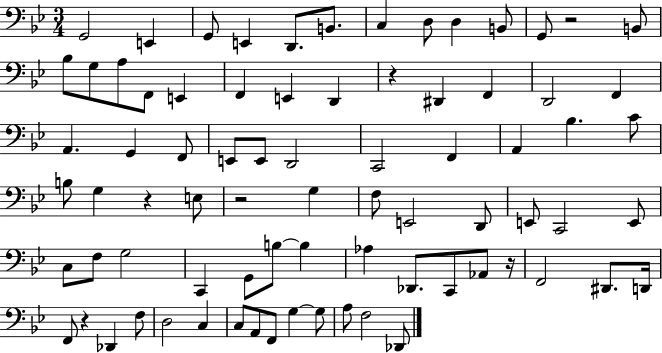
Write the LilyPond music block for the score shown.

{
  \clef bass
  \numericTimeSignature
  \time 3/4
  \key bes \major
  g,2 e,4 | g,8 e,4 d,8. b,8. | c4 d8 d4 b,8 | g,8 r2 b,8 | \break bes8 g8 a8 f,8 e,4 | f,4 e,4 d,4 | r4 dis,4 f,4 | d,2 f,4 | \break a,4. g,4 f,8 | e,8 e,8 d,2 | c,2 f,4 | a,4 bes4. c'8 | \break b8 g4 r4 e8 | r2 g4 | f8 e,2 d,8 | e,8 c,2 e,8 | \break c8 f8 g2 | c,4 g,8 b8~ b4 | aes4 des,8. c,8 aes,8 r16 | f,2 dis,8. d,16 | \break f,8 r4 des,4 f8 | d2 c4 | c8 a,8 f,8 g4~ g8 | a8 f2 des,8 | \break \bar "|."
}